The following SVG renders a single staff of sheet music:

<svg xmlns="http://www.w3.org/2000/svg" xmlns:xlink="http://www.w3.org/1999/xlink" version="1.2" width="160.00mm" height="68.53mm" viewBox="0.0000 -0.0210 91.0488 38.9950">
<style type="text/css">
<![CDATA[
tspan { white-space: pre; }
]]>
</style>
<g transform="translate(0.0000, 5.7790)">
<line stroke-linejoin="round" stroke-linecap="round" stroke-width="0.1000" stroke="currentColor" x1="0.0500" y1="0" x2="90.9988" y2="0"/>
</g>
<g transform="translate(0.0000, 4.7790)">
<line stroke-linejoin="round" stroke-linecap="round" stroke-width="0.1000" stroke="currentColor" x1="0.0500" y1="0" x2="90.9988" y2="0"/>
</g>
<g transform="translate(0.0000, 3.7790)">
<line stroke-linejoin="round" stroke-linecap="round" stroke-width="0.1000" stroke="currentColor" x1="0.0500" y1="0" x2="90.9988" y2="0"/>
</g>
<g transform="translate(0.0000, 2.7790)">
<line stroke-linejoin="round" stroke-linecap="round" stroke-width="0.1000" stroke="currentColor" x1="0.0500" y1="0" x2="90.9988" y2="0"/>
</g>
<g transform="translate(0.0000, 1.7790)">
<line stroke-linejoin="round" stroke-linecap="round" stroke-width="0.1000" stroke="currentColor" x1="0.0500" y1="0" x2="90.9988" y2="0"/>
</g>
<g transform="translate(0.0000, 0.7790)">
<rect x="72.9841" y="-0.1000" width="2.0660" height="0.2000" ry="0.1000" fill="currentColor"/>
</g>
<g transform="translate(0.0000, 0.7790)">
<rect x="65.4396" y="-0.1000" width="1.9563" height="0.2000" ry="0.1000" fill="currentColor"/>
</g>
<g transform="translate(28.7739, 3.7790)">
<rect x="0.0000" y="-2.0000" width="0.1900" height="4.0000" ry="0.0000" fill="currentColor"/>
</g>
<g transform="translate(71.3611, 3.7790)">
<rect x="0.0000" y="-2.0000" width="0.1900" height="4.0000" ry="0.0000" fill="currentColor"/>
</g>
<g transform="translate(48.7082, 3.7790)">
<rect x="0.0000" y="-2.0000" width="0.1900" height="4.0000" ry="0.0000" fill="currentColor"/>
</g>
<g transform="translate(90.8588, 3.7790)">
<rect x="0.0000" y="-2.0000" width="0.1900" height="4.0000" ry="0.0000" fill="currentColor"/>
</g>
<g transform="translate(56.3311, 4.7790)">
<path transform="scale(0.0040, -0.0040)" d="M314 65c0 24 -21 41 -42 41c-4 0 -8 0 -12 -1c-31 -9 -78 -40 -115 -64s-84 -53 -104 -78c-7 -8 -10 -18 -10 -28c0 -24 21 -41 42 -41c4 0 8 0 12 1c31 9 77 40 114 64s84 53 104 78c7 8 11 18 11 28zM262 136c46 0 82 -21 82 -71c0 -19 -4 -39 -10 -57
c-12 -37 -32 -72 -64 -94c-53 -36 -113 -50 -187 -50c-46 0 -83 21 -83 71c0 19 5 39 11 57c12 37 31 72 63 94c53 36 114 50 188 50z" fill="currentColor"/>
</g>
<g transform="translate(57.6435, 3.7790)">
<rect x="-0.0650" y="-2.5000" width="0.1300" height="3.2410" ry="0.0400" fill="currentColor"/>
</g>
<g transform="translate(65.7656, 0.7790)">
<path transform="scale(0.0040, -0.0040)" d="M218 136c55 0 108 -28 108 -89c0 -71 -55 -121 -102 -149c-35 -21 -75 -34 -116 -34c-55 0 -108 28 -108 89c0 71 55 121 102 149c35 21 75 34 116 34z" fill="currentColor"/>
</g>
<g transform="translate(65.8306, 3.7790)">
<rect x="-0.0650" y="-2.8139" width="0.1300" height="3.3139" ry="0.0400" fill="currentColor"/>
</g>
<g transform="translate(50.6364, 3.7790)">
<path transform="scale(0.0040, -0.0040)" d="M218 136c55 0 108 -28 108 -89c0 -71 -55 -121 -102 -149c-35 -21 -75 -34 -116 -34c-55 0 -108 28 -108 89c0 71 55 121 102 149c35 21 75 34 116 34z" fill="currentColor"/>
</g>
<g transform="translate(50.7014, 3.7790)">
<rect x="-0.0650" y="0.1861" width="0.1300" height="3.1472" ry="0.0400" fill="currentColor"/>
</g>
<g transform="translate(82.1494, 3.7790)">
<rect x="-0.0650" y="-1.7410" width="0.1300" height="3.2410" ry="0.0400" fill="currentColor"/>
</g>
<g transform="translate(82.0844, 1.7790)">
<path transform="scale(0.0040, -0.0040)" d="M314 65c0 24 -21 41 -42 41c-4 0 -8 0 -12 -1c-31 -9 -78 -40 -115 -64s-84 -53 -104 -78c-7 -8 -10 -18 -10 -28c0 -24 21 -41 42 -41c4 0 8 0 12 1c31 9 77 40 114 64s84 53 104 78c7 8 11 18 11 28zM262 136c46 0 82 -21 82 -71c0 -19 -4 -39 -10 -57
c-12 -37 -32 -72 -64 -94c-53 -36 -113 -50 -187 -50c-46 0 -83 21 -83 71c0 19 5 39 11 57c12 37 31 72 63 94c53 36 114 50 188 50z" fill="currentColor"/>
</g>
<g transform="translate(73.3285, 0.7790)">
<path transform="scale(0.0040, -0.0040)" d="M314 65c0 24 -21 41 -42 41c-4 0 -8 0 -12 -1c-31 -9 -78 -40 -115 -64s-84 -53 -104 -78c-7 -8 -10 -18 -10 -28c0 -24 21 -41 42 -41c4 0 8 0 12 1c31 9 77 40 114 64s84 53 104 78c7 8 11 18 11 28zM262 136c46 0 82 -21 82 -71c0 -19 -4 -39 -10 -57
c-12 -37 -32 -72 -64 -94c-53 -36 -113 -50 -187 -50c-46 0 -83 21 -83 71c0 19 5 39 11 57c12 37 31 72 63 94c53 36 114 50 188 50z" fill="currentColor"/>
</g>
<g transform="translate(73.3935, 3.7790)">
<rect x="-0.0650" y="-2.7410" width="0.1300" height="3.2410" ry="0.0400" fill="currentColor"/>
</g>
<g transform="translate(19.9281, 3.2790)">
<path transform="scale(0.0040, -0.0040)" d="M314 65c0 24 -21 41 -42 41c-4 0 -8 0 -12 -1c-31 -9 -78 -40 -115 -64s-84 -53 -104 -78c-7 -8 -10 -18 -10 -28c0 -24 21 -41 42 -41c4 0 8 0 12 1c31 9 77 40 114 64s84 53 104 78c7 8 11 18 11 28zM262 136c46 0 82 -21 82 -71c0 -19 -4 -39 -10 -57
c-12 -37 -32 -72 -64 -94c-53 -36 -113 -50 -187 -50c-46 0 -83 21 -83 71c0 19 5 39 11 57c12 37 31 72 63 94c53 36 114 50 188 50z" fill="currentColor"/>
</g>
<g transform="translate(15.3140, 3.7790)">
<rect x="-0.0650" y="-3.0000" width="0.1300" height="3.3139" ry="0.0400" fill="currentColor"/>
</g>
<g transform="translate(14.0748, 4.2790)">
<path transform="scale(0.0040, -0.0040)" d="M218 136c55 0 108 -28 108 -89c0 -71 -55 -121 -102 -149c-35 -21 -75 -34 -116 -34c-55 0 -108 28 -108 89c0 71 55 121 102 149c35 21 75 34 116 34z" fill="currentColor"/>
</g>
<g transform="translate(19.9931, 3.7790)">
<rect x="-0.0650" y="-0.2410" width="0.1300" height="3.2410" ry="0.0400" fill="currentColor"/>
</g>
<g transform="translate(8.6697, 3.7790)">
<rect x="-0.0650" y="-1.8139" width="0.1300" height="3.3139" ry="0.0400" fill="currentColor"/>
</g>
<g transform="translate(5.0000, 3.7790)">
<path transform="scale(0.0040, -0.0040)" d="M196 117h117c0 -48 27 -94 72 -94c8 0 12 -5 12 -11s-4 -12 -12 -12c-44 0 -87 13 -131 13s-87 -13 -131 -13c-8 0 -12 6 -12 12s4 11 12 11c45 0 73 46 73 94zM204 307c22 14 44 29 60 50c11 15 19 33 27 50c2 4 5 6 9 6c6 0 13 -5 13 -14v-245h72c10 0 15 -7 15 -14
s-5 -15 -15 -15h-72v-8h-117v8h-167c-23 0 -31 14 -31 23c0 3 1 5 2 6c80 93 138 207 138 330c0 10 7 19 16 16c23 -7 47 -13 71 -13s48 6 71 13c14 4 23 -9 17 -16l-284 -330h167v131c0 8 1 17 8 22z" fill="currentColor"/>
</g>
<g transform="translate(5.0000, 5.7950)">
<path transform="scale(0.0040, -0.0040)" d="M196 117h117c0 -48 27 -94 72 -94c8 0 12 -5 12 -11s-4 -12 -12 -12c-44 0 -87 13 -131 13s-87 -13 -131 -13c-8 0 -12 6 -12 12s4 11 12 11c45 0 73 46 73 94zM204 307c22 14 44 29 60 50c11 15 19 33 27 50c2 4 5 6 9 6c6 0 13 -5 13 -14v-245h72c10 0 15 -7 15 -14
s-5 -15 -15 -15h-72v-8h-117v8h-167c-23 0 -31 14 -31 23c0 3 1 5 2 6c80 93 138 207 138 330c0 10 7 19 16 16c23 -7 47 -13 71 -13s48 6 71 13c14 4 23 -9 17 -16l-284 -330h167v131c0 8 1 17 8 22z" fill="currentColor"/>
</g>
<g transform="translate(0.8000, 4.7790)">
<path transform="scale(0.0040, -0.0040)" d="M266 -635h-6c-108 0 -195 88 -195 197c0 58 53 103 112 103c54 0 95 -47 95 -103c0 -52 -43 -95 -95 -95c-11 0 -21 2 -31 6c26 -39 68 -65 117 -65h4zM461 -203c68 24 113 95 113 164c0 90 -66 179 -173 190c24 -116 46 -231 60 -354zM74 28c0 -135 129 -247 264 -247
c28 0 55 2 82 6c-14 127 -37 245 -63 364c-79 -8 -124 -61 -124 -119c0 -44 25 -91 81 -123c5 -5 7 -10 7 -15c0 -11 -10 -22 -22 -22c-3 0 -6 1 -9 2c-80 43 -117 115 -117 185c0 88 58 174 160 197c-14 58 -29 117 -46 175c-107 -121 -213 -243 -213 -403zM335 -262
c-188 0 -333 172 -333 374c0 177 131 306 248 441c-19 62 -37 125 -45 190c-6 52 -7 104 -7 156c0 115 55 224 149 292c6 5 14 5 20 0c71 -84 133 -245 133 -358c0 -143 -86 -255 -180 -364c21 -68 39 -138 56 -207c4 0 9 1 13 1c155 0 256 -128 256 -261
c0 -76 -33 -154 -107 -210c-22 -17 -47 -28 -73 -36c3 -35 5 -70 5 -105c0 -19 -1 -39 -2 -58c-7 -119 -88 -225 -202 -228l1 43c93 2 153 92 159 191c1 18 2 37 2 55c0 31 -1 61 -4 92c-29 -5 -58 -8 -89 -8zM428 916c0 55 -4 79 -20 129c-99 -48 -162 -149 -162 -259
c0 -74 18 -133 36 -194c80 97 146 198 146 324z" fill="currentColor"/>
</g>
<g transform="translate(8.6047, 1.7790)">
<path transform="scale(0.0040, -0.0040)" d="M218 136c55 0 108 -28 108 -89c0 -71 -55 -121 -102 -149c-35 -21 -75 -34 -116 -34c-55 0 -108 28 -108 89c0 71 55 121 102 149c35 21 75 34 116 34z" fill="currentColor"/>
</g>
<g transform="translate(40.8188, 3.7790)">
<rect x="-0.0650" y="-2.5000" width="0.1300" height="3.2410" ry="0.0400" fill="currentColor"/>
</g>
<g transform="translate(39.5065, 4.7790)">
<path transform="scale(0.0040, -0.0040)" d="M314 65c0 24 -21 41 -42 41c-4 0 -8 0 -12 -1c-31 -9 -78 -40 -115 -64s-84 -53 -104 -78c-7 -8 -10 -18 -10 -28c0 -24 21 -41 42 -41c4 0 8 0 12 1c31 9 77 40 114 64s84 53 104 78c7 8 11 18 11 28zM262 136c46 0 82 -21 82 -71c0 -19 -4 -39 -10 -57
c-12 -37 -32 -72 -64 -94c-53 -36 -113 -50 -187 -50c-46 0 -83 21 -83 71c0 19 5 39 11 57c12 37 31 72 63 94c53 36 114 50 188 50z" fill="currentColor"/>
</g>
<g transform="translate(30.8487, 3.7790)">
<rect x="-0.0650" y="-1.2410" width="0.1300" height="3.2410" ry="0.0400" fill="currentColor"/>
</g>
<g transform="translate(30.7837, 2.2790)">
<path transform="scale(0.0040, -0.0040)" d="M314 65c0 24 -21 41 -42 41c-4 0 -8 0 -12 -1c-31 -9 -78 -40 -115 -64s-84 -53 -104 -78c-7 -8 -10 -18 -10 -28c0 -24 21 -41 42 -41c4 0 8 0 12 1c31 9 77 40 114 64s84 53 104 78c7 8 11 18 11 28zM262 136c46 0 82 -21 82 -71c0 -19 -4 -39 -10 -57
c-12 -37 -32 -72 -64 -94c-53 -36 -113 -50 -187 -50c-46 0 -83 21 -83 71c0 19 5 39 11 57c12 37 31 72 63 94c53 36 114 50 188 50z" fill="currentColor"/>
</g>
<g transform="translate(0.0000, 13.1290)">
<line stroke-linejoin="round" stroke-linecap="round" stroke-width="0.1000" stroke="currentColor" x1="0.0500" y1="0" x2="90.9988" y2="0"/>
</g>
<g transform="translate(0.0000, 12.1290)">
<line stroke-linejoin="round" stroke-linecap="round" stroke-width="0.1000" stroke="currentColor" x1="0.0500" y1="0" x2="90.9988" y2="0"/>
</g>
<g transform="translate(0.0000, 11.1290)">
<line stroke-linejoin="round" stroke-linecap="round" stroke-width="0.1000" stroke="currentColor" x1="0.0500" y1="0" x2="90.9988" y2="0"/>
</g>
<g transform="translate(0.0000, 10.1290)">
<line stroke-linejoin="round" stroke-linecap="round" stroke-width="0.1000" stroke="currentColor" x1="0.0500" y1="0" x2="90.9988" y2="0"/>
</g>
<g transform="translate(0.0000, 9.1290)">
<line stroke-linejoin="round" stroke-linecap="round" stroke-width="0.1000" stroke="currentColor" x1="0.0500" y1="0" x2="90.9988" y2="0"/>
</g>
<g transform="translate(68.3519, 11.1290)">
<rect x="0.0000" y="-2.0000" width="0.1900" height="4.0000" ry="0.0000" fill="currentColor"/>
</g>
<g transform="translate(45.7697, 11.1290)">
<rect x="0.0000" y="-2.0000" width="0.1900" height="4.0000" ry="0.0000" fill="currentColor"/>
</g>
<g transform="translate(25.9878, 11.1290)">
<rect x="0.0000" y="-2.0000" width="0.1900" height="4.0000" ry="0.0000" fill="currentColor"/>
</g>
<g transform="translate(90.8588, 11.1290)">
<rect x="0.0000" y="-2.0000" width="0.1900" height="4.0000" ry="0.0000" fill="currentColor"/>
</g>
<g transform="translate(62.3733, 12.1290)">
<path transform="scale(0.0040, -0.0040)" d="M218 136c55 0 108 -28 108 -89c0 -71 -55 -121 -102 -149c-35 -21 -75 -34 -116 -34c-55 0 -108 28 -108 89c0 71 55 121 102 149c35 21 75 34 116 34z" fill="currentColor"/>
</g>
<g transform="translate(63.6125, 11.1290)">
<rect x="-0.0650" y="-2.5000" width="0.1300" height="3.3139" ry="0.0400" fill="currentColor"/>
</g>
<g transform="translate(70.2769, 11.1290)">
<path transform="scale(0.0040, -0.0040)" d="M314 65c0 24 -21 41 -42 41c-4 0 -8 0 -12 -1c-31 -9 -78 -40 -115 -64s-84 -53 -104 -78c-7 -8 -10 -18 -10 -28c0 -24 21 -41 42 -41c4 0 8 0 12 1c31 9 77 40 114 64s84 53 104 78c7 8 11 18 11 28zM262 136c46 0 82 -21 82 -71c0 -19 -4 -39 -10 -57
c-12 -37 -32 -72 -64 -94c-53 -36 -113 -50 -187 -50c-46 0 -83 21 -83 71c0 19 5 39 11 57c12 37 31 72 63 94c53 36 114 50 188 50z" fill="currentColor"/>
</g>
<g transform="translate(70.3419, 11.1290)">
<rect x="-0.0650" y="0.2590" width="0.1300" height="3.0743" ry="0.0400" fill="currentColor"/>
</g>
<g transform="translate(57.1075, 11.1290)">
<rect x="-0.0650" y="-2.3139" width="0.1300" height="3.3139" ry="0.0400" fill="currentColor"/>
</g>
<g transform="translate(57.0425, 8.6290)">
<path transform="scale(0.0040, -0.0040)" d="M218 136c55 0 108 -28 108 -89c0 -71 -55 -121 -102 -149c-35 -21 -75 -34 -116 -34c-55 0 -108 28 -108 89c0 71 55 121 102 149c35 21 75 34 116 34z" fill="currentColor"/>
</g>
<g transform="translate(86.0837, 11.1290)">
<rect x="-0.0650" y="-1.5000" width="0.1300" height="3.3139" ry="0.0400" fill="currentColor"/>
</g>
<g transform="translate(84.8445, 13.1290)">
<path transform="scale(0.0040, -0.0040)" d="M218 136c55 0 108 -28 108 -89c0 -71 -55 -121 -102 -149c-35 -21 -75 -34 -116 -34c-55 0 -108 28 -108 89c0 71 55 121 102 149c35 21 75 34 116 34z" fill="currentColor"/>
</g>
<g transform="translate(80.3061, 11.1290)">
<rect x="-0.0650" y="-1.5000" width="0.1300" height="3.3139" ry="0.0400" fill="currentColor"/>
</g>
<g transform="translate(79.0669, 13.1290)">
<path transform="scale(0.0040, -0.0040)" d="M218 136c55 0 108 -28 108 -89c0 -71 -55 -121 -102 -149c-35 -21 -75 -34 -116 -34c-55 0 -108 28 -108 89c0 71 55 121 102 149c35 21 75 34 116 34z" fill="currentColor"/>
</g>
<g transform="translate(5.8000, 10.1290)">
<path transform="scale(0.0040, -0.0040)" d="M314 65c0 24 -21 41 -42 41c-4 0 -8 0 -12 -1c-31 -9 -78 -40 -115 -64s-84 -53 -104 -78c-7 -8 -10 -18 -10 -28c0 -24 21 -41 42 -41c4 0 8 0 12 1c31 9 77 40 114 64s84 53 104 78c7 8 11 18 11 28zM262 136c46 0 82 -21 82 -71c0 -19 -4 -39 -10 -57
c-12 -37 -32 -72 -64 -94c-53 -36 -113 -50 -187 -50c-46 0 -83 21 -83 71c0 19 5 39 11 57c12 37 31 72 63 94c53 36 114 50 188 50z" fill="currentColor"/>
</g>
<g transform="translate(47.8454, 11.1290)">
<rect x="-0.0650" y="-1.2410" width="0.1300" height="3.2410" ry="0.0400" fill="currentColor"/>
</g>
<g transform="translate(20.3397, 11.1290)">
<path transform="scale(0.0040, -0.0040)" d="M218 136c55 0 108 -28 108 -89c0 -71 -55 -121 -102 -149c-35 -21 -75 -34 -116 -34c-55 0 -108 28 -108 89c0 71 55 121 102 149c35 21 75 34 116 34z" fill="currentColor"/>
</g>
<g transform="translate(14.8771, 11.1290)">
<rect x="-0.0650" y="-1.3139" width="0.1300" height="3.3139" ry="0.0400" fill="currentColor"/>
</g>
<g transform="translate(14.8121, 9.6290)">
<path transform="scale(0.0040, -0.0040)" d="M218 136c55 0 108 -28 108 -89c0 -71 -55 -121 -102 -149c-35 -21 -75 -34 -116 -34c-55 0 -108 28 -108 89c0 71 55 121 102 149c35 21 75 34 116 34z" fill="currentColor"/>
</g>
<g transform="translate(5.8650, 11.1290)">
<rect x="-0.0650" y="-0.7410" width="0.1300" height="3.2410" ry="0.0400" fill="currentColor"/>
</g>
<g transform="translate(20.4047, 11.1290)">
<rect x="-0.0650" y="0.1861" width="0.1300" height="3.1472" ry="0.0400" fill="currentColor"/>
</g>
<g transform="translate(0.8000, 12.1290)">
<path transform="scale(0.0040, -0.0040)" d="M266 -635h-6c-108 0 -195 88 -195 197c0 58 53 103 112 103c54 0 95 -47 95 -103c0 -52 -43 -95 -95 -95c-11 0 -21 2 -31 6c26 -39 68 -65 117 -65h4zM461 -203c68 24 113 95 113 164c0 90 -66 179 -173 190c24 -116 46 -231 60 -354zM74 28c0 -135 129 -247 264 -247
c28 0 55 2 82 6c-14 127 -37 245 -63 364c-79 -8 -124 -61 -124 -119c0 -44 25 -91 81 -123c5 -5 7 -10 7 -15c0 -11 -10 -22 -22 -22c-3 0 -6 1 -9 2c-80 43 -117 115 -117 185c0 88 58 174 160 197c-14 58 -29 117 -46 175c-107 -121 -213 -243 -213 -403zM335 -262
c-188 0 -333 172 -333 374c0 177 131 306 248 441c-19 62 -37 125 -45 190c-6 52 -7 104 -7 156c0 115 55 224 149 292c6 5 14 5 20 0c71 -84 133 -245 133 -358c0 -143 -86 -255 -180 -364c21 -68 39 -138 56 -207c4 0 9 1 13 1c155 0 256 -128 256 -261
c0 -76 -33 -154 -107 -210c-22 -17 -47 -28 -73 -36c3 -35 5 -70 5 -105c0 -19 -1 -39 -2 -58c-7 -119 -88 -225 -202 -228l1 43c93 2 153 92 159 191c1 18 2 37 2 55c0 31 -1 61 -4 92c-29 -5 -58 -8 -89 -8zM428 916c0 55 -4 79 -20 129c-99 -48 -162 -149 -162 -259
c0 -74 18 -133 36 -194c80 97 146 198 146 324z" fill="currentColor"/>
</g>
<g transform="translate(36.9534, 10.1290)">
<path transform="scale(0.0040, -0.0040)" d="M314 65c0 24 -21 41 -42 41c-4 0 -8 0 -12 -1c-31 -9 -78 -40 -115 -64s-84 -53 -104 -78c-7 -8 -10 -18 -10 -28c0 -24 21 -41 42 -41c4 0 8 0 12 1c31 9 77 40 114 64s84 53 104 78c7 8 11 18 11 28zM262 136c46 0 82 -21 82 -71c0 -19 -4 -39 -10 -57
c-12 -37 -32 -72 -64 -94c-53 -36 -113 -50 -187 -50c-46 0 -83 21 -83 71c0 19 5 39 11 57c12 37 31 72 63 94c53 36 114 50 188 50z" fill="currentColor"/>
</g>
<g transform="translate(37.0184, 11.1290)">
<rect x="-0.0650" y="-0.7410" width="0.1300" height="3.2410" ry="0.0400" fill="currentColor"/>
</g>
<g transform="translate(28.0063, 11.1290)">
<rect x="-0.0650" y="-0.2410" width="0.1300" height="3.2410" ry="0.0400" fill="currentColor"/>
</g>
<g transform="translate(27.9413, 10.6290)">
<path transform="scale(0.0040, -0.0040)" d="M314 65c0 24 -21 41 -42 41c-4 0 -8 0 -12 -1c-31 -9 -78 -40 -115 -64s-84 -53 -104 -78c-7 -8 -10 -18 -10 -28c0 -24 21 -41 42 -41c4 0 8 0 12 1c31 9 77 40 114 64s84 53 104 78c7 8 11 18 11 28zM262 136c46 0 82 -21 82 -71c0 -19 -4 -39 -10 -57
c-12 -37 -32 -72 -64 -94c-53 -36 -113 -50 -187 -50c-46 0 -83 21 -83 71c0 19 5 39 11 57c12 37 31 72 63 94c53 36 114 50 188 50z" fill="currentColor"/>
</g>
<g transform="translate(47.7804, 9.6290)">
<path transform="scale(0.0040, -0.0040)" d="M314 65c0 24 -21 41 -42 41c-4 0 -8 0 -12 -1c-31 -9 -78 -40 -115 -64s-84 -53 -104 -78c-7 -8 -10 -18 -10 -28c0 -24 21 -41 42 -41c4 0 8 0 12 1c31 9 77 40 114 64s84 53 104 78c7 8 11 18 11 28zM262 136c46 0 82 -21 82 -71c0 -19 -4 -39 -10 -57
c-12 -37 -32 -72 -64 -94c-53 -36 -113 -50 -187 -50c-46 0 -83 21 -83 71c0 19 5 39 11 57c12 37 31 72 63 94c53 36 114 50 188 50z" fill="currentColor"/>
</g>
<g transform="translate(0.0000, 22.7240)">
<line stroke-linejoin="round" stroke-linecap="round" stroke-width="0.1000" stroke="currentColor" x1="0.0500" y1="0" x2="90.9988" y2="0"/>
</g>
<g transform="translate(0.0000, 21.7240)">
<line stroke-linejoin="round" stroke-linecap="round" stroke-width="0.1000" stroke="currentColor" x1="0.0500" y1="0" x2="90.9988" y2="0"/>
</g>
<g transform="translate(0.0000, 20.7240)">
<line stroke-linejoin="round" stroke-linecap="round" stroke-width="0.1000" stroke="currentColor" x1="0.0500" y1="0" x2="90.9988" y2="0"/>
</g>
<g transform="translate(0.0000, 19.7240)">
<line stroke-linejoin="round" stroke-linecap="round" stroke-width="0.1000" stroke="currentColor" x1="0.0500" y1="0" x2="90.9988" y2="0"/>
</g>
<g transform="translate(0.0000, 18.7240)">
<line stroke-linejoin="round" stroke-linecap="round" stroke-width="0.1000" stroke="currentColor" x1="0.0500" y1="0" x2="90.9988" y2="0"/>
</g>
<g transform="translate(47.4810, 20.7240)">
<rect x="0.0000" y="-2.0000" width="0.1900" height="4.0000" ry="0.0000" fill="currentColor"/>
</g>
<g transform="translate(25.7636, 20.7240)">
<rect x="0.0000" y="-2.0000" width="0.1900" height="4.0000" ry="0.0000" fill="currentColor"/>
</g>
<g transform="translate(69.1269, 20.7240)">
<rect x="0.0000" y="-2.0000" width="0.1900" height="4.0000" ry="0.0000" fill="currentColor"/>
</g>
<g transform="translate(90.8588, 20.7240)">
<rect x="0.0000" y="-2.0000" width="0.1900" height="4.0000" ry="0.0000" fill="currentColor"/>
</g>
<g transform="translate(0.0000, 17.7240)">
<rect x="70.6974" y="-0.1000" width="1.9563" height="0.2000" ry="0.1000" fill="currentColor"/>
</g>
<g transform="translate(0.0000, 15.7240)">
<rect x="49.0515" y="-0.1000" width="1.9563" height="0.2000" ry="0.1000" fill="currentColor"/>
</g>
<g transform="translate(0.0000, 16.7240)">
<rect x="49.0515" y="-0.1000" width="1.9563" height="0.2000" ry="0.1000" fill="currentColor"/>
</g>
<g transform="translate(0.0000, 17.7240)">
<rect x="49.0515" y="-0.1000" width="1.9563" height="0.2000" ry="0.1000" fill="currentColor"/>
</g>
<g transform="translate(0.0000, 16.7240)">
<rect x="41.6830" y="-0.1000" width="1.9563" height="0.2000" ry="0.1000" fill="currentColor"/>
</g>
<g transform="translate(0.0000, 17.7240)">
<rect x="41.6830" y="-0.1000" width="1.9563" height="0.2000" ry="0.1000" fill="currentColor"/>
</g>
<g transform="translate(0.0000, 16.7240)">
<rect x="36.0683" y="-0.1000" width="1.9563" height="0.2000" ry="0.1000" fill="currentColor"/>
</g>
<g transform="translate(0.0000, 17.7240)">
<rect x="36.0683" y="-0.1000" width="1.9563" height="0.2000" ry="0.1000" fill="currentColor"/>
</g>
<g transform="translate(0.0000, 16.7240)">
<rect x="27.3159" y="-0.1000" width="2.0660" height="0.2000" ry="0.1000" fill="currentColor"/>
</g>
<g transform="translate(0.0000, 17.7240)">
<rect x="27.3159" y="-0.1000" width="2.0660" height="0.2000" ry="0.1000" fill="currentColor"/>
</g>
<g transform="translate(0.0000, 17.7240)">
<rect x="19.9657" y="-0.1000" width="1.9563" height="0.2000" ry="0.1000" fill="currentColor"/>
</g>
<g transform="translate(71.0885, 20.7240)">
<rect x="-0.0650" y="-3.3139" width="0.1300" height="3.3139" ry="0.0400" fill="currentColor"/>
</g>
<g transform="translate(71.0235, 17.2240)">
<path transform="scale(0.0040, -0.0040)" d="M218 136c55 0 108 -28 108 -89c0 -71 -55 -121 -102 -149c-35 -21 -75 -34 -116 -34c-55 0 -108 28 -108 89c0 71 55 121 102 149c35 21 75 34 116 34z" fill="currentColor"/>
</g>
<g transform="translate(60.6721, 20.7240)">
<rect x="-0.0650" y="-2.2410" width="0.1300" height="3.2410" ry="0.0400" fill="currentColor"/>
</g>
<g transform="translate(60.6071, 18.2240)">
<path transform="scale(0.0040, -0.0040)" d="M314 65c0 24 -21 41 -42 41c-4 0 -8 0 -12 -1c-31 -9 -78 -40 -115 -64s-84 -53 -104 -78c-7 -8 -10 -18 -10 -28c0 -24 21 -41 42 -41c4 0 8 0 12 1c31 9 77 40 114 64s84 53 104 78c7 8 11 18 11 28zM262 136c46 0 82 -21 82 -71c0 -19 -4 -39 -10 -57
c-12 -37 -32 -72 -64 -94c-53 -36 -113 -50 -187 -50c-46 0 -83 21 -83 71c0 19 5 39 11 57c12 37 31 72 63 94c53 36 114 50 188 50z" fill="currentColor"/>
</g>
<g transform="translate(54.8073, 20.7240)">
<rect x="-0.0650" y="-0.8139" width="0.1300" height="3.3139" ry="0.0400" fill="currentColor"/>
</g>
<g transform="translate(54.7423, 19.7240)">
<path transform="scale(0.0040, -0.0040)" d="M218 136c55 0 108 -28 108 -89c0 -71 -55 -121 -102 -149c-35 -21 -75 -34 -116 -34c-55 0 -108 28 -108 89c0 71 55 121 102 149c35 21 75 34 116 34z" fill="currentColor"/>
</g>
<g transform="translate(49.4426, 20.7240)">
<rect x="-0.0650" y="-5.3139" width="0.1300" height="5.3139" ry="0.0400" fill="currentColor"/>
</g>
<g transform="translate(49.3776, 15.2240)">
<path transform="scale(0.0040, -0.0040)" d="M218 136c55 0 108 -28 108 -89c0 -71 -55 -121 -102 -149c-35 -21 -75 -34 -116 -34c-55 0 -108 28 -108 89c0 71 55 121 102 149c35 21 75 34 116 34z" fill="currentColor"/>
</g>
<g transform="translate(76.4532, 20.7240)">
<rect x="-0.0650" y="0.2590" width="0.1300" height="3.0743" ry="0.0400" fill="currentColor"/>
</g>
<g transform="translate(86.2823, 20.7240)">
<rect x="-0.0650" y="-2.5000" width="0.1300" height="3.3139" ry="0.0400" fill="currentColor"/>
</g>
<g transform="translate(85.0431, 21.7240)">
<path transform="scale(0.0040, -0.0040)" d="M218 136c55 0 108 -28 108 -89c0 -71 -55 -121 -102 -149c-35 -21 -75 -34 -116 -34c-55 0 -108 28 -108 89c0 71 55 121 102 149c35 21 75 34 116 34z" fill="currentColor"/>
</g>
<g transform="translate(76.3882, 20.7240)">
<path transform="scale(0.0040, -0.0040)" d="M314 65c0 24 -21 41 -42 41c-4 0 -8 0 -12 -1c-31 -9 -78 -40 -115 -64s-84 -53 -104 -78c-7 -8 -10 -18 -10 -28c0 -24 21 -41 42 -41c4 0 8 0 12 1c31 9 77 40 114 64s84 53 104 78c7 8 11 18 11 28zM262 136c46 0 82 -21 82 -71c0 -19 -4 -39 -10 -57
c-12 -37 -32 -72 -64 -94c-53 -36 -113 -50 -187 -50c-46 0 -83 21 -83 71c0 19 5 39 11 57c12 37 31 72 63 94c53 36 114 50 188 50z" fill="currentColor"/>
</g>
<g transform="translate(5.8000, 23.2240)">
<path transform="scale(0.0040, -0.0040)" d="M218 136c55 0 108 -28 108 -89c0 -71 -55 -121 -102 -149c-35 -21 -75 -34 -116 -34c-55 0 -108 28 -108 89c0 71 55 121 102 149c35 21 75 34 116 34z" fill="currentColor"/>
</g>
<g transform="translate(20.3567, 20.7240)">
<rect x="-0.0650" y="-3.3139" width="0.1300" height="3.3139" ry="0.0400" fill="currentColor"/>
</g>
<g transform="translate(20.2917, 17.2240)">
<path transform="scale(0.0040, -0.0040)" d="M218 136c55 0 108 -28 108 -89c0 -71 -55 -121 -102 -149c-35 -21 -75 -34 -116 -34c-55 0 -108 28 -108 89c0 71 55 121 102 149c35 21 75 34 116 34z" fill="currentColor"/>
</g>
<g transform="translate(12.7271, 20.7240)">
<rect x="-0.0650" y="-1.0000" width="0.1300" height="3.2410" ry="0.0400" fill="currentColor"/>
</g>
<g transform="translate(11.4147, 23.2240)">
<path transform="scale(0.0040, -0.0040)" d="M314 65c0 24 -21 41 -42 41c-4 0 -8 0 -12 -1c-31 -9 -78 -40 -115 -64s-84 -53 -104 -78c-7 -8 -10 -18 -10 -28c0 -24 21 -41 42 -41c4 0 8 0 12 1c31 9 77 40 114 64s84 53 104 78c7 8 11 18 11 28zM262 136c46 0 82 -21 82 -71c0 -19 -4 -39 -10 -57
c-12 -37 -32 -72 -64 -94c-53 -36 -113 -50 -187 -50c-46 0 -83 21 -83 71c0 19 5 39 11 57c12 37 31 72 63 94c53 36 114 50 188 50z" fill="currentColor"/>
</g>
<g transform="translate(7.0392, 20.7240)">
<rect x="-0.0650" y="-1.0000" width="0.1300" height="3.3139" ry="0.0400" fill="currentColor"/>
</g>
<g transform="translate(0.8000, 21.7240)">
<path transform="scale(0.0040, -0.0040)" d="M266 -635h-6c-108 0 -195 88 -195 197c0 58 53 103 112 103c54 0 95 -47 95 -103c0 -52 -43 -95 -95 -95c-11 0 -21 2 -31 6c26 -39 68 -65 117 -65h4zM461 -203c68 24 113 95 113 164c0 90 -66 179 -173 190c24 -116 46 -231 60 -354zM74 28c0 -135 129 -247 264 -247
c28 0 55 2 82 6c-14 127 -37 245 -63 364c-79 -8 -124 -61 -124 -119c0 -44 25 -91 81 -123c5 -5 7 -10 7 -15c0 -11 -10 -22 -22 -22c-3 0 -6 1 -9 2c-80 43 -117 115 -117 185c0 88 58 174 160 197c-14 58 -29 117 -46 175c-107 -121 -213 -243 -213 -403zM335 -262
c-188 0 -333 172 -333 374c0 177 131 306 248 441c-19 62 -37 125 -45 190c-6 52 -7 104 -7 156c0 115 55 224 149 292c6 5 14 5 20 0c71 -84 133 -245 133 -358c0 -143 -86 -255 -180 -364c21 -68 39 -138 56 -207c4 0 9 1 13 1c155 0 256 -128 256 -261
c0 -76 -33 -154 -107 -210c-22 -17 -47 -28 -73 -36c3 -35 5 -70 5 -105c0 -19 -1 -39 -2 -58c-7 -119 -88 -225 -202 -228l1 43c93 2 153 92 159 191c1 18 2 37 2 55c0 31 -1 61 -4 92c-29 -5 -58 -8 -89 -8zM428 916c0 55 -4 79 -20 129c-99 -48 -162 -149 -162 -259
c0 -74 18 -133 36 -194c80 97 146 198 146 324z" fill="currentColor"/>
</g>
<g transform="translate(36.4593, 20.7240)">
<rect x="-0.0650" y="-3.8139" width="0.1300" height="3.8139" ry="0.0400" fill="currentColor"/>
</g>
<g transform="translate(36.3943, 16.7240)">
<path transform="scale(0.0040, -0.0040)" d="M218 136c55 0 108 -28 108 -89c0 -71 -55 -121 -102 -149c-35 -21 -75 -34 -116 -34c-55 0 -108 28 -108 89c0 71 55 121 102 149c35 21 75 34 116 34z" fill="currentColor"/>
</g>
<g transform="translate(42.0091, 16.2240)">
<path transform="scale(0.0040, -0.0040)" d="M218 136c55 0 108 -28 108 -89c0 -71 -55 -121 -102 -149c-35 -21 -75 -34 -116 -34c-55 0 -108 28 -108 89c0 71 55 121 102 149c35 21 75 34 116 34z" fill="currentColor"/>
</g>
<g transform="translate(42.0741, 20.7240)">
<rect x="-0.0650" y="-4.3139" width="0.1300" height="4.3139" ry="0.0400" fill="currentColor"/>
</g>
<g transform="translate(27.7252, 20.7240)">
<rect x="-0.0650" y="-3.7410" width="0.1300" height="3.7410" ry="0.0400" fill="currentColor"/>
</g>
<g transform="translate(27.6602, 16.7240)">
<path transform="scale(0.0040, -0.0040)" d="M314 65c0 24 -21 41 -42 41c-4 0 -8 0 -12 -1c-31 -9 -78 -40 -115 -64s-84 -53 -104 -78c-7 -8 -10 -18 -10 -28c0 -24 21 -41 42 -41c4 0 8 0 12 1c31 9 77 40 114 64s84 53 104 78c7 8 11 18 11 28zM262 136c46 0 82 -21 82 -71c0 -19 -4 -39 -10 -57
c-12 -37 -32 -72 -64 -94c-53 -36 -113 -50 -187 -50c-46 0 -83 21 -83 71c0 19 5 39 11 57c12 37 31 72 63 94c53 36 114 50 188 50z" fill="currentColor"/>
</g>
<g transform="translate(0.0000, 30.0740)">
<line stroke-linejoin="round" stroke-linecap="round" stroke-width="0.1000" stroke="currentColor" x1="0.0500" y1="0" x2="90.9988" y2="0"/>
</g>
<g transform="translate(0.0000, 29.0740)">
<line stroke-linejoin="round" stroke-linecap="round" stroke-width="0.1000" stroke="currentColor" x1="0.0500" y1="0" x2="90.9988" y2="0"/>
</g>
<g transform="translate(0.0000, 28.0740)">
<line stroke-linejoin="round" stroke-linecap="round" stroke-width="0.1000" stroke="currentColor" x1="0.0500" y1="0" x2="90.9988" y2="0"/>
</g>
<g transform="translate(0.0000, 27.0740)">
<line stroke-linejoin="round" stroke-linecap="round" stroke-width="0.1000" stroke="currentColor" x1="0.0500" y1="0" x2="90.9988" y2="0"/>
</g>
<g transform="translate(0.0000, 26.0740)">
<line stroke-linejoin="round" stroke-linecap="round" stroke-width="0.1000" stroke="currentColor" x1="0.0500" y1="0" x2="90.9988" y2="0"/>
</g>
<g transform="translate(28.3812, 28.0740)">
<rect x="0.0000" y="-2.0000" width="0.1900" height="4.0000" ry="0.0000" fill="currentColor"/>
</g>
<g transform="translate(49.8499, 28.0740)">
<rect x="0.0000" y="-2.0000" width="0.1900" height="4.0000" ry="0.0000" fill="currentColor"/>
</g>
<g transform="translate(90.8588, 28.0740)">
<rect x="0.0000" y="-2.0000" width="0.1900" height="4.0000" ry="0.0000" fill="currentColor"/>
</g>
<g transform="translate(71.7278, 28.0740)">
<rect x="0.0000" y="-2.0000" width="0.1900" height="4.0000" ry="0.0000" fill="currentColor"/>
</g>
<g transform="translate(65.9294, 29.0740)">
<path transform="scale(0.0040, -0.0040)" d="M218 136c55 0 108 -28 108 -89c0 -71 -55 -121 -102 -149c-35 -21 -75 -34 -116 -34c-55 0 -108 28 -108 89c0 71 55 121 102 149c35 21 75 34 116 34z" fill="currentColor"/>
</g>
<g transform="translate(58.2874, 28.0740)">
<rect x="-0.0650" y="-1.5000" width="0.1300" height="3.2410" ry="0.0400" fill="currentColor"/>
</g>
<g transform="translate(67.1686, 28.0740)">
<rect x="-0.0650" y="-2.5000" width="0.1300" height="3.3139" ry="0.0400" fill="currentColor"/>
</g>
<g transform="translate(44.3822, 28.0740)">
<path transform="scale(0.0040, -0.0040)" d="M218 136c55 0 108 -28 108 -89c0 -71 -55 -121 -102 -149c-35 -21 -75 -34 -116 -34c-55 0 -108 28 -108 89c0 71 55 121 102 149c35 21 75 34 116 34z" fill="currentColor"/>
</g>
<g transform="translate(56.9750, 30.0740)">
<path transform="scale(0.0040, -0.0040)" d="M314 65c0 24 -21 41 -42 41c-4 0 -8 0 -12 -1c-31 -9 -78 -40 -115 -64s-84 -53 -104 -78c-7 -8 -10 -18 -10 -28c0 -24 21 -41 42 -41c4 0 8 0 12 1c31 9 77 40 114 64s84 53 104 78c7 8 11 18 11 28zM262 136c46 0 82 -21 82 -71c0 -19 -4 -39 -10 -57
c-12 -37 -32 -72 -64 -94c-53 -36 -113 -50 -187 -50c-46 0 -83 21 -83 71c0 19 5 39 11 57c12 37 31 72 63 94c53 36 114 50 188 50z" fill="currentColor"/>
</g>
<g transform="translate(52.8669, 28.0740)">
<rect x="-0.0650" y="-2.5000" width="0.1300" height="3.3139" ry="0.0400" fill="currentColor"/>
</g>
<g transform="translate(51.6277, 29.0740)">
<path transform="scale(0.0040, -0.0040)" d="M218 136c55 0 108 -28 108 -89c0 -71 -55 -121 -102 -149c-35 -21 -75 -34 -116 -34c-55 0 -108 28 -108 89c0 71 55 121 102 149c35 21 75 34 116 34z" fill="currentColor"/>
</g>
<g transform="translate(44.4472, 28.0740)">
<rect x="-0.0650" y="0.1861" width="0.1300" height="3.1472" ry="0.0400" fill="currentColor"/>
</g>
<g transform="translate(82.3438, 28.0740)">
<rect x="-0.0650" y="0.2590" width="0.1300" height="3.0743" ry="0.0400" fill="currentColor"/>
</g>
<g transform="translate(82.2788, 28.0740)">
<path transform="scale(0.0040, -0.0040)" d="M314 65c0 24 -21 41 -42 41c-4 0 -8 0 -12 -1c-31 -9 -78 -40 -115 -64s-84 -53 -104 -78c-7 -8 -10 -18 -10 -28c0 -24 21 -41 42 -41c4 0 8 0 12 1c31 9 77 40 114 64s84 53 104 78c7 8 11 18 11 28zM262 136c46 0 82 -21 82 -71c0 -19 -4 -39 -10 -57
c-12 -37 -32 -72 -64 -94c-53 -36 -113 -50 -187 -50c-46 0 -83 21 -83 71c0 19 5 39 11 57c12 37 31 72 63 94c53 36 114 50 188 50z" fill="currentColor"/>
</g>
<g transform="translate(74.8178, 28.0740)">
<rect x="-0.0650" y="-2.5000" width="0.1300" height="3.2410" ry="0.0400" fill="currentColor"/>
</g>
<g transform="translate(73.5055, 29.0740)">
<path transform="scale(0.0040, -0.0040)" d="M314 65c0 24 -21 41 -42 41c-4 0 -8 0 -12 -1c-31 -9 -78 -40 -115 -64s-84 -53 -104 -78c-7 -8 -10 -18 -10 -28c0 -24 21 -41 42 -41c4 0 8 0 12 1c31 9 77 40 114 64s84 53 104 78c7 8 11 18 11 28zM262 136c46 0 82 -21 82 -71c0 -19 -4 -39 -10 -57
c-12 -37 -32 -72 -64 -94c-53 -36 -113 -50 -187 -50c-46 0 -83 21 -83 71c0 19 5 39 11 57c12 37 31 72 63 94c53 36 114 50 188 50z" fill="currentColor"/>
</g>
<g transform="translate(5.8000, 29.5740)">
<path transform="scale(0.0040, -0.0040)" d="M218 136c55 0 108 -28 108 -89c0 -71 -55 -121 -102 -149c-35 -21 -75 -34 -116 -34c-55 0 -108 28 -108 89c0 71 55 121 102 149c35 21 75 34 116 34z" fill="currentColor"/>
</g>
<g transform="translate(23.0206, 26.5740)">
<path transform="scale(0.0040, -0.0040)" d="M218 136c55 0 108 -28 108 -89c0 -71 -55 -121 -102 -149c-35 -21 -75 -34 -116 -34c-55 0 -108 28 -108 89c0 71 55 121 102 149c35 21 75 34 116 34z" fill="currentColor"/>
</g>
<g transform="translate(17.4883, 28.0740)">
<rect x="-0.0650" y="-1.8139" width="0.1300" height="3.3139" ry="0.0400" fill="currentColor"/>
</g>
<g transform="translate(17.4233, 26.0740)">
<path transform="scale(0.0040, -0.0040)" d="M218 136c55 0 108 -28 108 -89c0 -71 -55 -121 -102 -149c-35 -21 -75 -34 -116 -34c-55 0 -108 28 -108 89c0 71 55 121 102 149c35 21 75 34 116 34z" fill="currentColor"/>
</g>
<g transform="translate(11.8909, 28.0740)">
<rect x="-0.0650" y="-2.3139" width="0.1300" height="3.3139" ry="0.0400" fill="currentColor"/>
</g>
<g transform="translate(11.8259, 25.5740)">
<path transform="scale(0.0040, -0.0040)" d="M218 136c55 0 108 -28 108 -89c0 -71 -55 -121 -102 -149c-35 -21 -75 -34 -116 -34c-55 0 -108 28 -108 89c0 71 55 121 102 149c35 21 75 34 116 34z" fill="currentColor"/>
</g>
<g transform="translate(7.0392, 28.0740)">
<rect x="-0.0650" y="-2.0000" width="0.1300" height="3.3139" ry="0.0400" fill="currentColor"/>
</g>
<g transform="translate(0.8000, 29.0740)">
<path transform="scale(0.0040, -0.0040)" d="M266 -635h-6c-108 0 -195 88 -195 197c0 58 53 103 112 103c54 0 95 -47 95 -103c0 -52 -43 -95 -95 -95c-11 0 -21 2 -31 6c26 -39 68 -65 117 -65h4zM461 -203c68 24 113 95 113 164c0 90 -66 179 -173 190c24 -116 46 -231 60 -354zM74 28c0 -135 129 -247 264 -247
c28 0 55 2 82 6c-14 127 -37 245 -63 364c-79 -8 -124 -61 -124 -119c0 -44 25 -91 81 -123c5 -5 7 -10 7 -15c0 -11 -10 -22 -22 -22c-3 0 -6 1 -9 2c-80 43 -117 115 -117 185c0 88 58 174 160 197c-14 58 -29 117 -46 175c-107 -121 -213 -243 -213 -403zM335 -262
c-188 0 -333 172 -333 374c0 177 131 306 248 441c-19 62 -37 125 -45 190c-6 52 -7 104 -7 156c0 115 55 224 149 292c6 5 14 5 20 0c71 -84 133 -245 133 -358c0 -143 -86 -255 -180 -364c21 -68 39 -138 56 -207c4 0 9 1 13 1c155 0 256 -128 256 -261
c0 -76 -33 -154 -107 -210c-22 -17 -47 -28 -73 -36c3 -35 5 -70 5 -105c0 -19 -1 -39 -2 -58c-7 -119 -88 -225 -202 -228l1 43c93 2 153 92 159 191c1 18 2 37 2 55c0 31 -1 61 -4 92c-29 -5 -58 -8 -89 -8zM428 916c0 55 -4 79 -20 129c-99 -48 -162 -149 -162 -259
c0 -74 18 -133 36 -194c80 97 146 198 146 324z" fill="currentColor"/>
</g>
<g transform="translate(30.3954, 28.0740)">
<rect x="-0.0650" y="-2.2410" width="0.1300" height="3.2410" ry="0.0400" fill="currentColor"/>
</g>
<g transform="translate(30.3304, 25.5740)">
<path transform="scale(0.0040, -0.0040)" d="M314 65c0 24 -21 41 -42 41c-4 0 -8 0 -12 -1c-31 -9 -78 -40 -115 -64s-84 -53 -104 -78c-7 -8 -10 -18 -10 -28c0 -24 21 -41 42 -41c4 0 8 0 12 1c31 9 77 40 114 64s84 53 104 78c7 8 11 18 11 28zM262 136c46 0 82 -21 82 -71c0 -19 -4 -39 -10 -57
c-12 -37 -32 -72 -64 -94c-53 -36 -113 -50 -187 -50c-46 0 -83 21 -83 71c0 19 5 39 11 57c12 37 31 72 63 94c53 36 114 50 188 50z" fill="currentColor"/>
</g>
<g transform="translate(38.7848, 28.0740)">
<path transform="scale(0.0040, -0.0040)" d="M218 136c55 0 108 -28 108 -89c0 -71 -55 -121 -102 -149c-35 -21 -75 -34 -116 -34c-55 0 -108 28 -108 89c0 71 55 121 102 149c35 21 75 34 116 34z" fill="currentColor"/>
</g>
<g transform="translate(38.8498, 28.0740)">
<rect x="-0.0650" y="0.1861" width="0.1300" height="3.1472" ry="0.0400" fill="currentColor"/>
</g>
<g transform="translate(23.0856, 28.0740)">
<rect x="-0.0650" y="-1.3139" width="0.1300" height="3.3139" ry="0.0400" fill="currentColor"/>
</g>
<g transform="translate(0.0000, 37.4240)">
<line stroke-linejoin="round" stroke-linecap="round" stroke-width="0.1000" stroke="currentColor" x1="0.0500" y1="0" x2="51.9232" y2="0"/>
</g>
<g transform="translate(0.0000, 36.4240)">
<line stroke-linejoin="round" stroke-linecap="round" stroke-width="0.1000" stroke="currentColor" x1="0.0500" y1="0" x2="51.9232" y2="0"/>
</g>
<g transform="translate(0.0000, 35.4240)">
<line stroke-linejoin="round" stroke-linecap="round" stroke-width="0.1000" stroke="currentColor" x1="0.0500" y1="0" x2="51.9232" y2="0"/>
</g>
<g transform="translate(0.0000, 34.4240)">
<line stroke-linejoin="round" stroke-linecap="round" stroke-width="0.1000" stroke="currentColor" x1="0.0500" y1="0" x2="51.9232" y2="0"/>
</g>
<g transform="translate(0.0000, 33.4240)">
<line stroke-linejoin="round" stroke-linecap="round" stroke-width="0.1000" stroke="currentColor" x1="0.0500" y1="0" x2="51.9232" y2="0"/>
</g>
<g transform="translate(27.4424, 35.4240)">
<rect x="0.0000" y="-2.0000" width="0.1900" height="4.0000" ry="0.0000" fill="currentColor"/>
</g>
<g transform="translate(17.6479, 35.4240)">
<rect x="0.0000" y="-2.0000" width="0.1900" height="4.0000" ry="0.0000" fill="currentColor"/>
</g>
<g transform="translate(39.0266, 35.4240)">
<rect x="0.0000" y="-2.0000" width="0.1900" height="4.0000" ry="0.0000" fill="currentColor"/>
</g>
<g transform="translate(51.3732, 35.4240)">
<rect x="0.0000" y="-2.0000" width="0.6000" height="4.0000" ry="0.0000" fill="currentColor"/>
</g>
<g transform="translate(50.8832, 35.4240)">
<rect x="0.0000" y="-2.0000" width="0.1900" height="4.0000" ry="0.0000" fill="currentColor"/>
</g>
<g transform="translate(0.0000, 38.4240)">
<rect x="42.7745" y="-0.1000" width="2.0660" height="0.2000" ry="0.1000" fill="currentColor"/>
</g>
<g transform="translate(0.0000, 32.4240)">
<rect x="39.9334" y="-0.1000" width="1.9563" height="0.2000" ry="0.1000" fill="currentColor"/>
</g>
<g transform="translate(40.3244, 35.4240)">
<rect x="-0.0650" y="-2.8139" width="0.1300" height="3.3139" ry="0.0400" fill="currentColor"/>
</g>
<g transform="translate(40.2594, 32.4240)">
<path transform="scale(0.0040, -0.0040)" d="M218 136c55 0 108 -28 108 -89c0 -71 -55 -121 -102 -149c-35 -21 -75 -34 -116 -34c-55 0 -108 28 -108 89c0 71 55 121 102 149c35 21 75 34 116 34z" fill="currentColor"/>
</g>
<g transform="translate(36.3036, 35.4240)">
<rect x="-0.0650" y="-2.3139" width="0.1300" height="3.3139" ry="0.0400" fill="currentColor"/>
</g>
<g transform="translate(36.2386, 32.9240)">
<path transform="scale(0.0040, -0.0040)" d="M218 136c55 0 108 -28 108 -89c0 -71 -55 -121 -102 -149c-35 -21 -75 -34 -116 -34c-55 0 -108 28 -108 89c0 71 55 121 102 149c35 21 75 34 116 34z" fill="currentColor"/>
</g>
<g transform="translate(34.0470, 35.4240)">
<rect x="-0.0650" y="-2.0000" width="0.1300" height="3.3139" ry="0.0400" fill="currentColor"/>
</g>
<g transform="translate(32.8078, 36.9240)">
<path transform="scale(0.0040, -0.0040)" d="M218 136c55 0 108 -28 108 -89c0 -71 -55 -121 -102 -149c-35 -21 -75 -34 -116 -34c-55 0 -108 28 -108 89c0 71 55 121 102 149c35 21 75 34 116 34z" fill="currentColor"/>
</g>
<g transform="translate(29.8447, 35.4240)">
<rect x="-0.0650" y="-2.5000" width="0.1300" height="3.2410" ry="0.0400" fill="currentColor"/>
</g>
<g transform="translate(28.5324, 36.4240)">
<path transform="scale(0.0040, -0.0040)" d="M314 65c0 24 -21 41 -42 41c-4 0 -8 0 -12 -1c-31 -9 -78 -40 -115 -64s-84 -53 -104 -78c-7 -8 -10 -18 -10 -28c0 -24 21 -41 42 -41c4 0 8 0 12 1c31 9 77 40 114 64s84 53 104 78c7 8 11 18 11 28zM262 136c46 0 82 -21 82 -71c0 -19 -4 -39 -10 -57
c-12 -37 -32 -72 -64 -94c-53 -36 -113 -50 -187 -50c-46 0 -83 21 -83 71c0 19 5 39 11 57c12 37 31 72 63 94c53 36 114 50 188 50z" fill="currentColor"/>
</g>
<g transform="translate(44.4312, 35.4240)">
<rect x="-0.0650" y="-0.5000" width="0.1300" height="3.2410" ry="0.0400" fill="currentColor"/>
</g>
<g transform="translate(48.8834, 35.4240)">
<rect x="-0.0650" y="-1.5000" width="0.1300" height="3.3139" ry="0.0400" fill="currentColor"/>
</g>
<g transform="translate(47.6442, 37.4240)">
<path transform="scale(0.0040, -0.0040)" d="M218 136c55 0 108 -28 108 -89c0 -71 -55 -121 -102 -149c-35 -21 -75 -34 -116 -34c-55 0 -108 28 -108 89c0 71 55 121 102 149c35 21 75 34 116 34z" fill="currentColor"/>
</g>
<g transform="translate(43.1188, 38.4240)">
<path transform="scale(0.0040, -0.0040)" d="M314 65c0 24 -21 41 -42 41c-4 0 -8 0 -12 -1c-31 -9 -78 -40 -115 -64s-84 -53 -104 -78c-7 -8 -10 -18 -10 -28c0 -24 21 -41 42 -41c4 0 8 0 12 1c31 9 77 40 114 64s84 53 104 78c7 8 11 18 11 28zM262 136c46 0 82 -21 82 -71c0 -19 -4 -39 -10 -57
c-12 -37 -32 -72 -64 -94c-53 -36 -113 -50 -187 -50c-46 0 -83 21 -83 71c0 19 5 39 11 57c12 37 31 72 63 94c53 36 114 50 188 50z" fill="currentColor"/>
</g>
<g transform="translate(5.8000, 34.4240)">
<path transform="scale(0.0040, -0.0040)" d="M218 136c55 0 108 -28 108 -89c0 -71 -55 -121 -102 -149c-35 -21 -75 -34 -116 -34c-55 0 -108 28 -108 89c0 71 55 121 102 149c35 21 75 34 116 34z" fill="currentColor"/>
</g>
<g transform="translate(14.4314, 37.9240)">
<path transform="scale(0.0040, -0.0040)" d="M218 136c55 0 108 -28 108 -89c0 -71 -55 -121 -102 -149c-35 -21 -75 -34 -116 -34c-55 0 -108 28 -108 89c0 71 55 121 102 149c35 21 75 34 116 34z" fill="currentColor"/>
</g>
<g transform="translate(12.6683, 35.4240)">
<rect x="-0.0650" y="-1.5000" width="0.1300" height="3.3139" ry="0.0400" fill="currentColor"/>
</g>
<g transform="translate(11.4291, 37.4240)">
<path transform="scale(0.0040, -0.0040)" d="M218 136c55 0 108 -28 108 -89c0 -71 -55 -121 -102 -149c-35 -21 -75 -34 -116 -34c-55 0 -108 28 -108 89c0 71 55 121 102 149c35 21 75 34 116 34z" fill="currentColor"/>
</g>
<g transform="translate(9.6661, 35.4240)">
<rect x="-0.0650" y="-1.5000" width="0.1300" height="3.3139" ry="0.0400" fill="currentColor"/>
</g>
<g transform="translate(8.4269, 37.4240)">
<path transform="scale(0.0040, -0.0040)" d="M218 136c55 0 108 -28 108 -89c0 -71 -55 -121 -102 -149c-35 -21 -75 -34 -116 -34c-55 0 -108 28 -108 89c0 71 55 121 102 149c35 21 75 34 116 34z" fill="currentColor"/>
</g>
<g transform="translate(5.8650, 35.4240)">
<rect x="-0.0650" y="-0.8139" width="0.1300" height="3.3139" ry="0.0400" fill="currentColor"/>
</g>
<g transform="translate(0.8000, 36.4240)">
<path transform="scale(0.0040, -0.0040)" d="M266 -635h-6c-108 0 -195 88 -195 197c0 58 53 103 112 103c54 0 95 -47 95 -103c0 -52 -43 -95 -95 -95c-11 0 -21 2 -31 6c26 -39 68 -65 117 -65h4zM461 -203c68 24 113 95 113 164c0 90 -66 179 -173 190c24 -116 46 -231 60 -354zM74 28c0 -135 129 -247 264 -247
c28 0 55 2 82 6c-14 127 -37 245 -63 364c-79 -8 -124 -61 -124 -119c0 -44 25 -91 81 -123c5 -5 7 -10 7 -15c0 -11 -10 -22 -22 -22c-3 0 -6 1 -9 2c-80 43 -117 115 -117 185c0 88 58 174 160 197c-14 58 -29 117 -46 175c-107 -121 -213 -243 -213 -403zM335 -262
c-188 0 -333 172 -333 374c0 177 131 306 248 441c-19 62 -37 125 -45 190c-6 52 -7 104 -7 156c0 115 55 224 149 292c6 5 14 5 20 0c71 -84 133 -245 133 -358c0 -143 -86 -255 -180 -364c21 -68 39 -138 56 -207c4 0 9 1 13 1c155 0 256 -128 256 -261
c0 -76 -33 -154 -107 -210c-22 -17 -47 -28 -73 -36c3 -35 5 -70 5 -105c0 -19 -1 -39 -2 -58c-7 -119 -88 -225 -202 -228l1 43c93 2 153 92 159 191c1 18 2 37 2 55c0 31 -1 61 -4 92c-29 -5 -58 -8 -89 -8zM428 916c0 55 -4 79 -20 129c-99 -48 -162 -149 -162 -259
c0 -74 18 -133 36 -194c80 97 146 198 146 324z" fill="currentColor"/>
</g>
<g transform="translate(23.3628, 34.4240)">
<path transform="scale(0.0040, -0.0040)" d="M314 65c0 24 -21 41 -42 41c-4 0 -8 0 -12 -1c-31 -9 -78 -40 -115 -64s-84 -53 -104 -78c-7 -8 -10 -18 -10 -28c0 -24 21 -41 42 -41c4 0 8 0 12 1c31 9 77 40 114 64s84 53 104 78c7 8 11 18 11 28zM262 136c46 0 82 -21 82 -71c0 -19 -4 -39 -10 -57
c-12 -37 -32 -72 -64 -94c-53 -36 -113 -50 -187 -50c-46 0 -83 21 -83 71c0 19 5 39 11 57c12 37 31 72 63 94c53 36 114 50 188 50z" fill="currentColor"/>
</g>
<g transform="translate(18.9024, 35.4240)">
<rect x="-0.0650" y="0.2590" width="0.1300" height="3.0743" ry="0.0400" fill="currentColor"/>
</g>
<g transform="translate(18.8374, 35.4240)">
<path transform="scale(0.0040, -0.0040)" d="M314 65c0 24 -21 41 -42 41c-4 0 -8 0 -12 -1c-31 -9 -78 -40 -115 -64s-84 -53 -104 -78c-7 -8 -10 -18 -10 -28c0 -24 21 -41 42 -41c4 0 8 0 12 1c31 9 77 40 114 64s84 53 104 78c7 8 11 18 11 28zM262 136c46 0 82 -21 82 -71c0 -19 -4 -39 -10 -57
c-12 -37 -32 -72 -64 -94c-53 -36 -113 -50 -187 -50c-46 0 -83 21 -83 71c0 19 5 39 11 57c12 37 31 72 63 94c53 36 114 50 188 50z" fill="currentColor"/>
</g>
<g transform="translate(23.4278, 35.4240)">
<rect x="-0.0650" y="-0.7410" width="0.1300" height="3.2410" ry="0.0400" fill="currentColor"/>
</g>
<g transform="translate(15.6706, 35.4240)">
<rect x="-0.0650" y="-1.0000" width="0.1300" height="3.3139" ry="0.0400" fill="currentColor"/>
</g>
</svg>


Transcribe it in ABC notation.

X:1
T:
M:4/4
L:1/8
K:C
f2 A2 c4 | e4 G4 | B2 G4 a2 | a4 f4 |
d4 e2 B2 | c4 d4 | e4 g2 G2 | B4 E2 E2 |
D2 D4 b2 | c'4 c'2 d'2 | f'2 d2 g4 | b2 B4 G2 |
F2 g2 f2 e2 | g4 B2 B2 | G2 E4 G2 | G4 B4 |
d2 E2 E2 D2 | B4 d4 | G4 F2 g2 | a2 C4 E2 |]